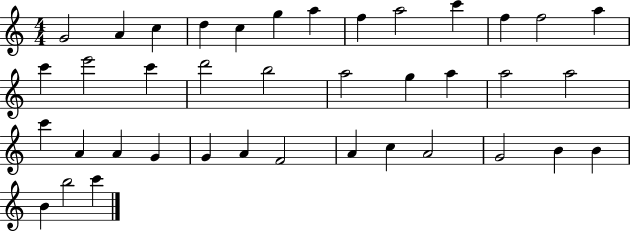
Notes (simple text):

G4/h A4/q C5/q D5/q C5/q G5/q A5/q F5/q A5/h C6/q F5/q F5/h A5/q C6/q E6/h C6/q D6/h B5/h A5/h G5/q A5/q A5/h A5/h C6/q A4/q A4/q G4/q G4/q A4/q F4/h A4/q C5/q A4/h G4/h B4/q B4/q B4/q B5/h C6/q